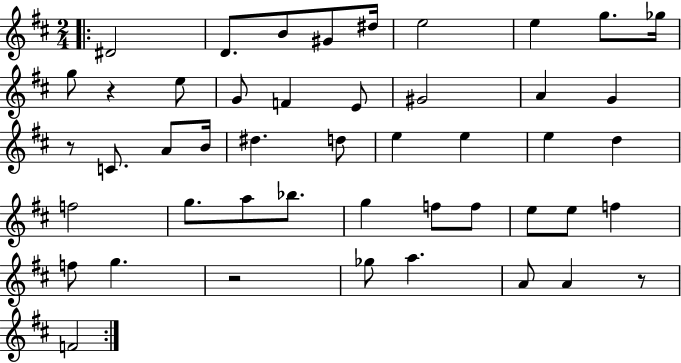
{
  \clef treble
  \numericTimeSignature
  \time 2/4
  \key d \major
  \repeat volta 2 { \bar ".|:" dis'2 | d'8. b'8 gis'8 dis''16 | e''2 | e''4 g''8. ges''16 | \break g''8 r4 e''8 | g'8 f'4 e'8 | gis'2 | a'4 g'4 | \break r8 c'8. a'8 b'16 | dis''4. d''8 | e''4 e''4 | e''4 d''4 | \break f''2 | g''8. a''8 bes''8. | g''4 f''8 f''8 | e''8 e''8 f''4 | \break f''8 g''4. | r2 | ges''8 a''4. | a'8 a'4 r8 | \break f'2 | }
}